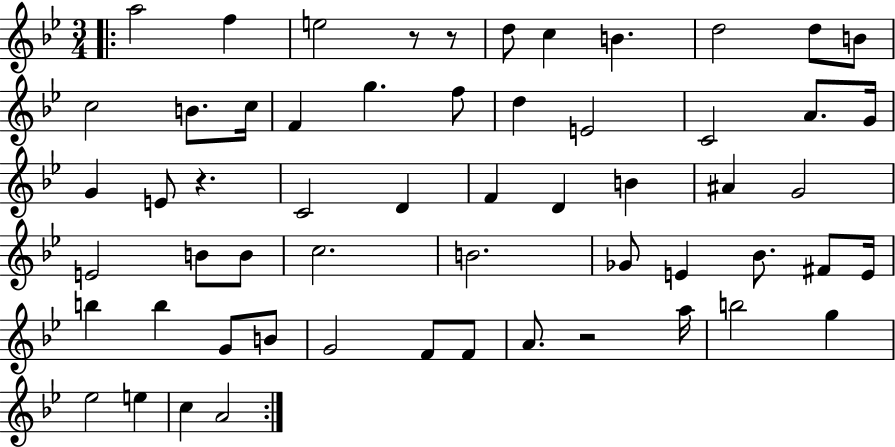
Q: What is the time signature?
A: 3/4